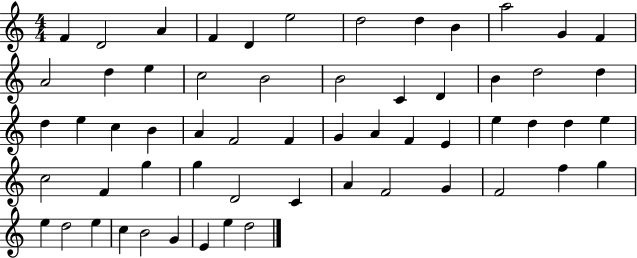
{
  \clef treble
  \numericTimeSignature
  \time 4/4
  \key c \major
  f'4 d'2 a'4 | f'4 d'4 e''2 | d''2 d''4 b'4 | a''2 g'4 f'4 | \break a'2 d''4 e''4 | c''2 b'2 | b'2 c'4 d'4 | b'4 d''2 d''4 | \break d''4 e''4 c''4 b'4 | a'4 f'2 f'4 | g'4 a'4 f'4 e'4 | e''4 d''4 d''4 e''4 | \break c''2 f'4 g''4 | g''4 d'2 c'4 | a'4 f'2 g'4 | f'2 f''4 g''4 | \break e''4 d''2 e''4 | c''4 b'2 g'4 | e'4 e''4 d''2 | \bar "|."
}